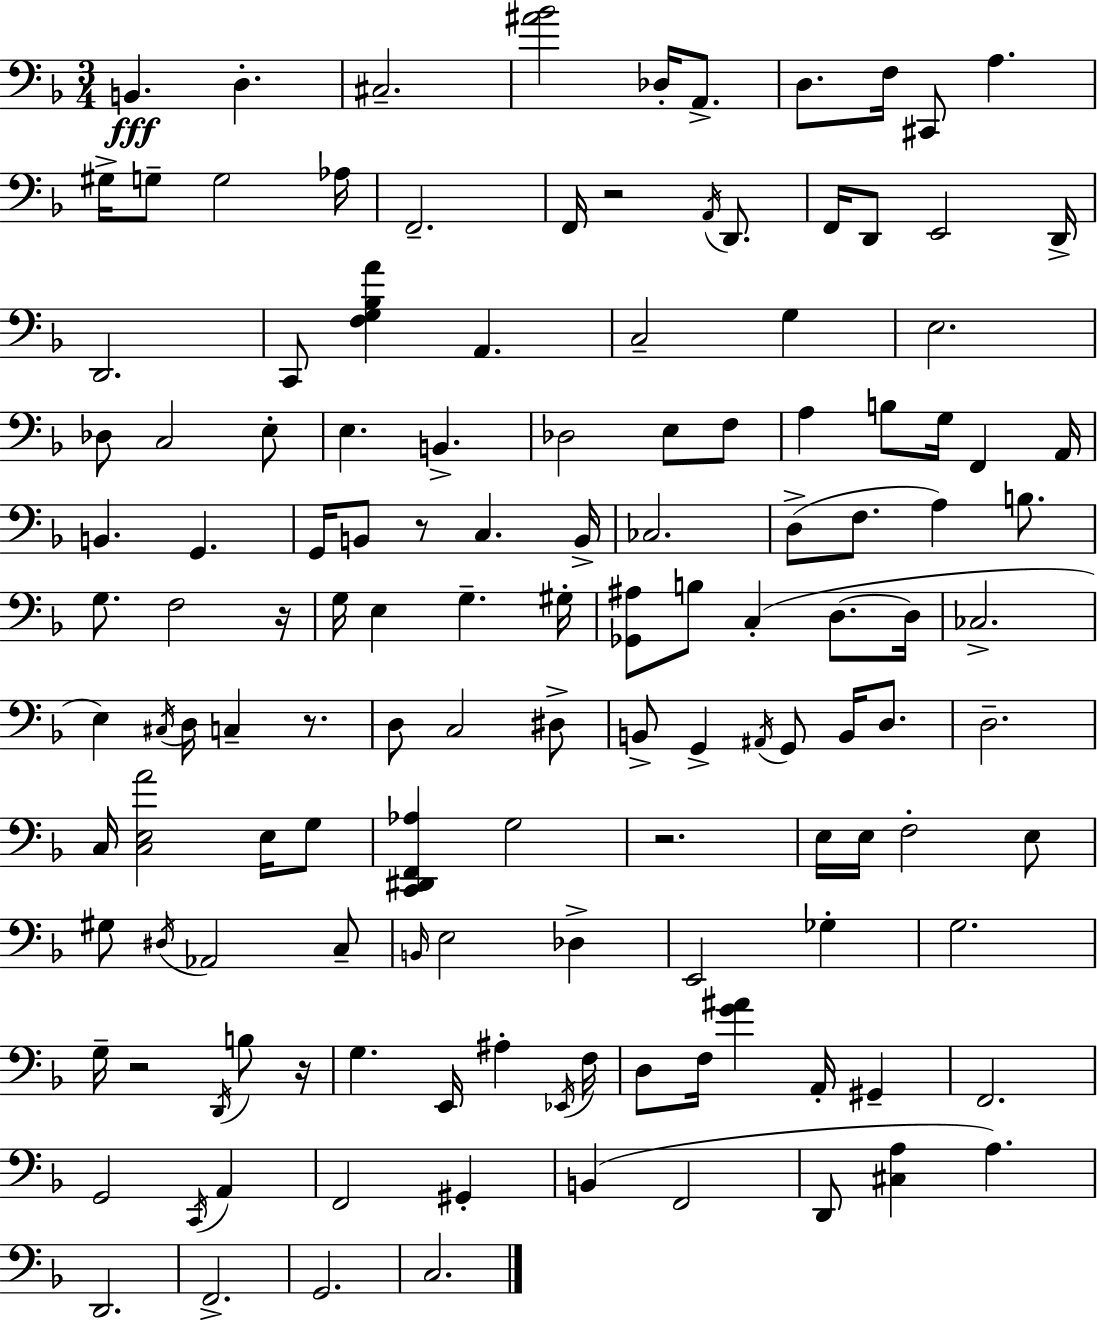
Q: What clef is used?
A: bass